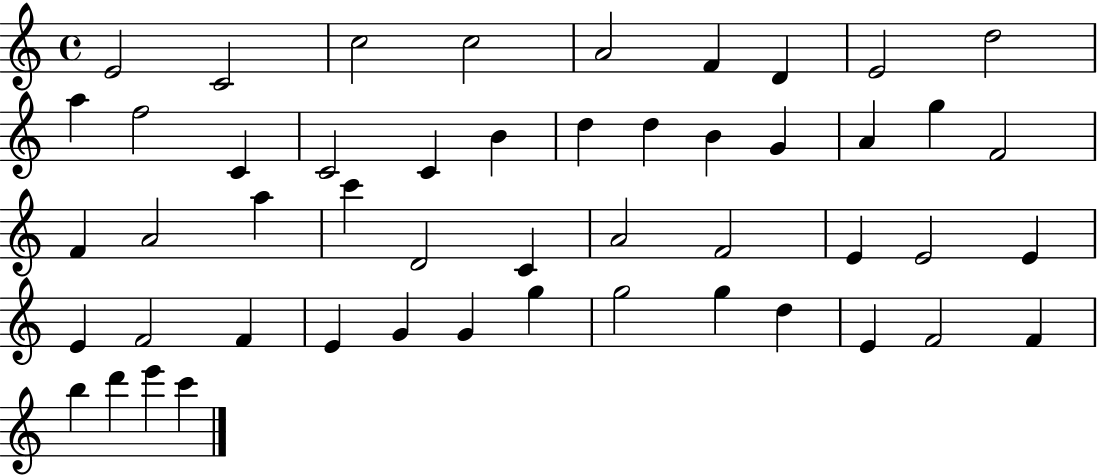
E4/h C4/h C5/h C5/h A4/h F4/q D4/q E4/h D5/h A5/q F5/h C4/q C4/h C4/q B4/q D5/q D5/q B4/q G4/q A4/q G5/q F4/h F4/q A4/h A5/q C6/q D4/h C4/q A4/h F4/h E4/q E4/h E4/q E4/q F4/h F4/q E4/q G4/q G4/q G5/q G5/h G5/q D5/q E4/q F4/h F4/q B5/q D6/q E6/q C6/q